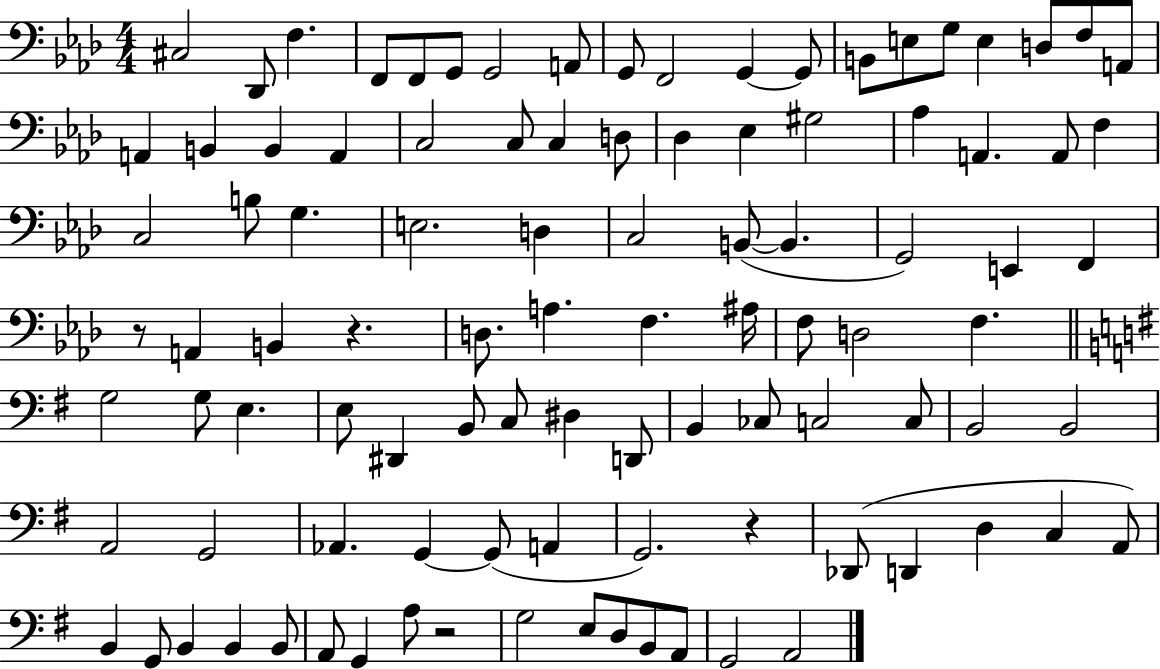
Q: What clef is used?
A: bass